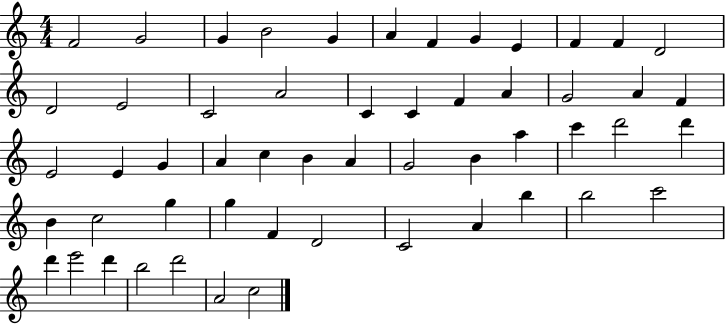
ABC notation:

X:1
T:
M:4/4
L:1/8
K:C
F4 G4 | G2 B4 G2 | A2 F2 G2 E2 | F2 F2 D4 |
D4 E4 | C4 A4 | C2 C2 F2 A2 | G4 A2 F2 |
E4 E2 G2 | A2 c2 B2 A2 | G4 B2 a2 | c'2 d'4 d'2 |
B2 c4 g2 | g2 F2 D4 | C4 A2 b2 | b4 c'4 |
d'2 e'4 d'2 | b4 d'4 | A4 c4 |]